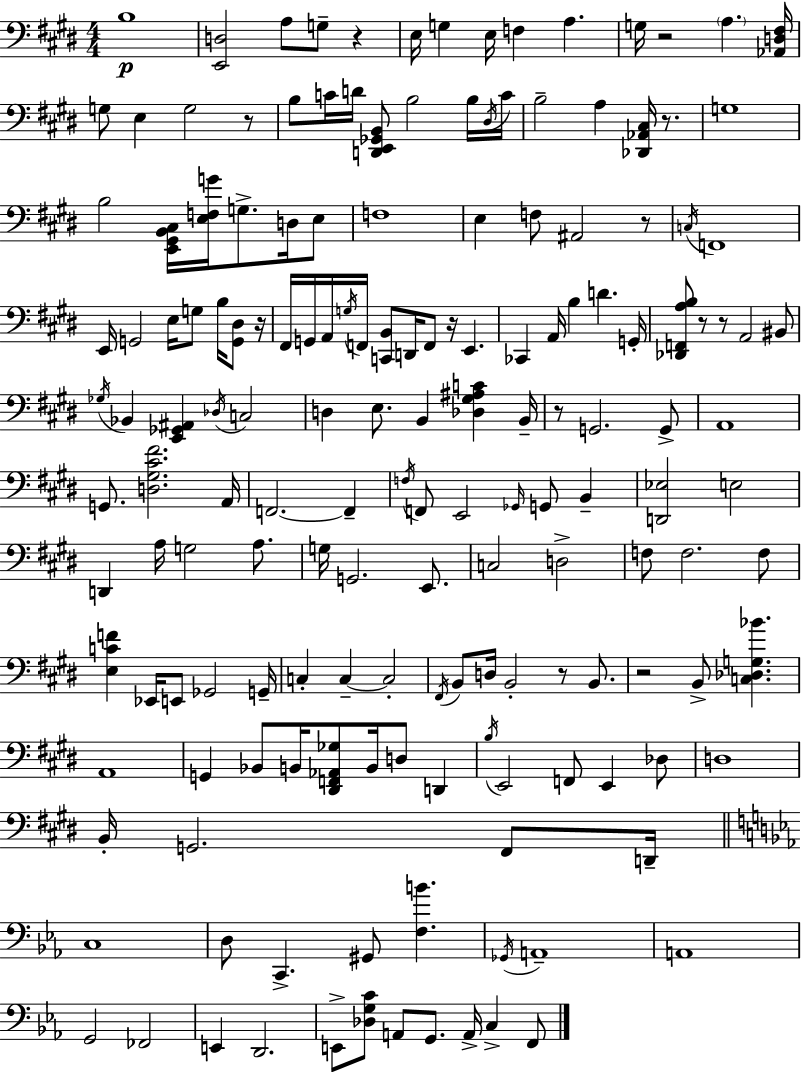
B3/w [E2,D3]/h A3/e G3/e R/q E3/s G3/q E3/s F3/q A3/q. G3/s R/h A3/q. [Ab2,D3,F#3]/s G3/e E3/q G3/h R/e B3/e C4/s D4/s [D2,E2,Gb2,B2]/e B3/h B3/s {D#3/s} C4/s B3/h A3/q [Db2,Ab2,C#3]/s R/e. G3/w B3/h [E2,G#2,B2,C#3]/s [E3,F3,G4]/s G3/e. D3/s E3/e F3/w E3/q F3/e A#2/h R/e {C3/s} F2/w E2/s G2/h E3/s G3/e B3/s [G2,D#3]/e R/s F#2/s G2/s A2/s {G3/s} F2/s [C2,B2]/e D2/s F2/e R/s E2/q. Cb2/q A2/s B3/q D4/q. G2/s [Db2,F2,A3,B3]/e R/e R/e A2/h B#2/e {Gb3/s} Bb2/q [E2,Gb2,A#2]/q {Db3/s} C3/h D3/q E3/e. B2/q [Db3,G#3,A#3,C4]/q B2/s R/e G2/h. G2/e A2/w G2/e. [D3,G#3,C#4,F#4]/h. A2/s F2/h. F2/q {F3/s} F2/e E2/h {Gb2/s} G2/e B2/q [D2,Eb3]/h E3/h D2/q A3/s G3/h A3/e. G3/s G2/h. E2/e. C3/h D3/h F3/e F3/h. F3/e [E3,C4,F4]/q Eb2/s E2/e Gb2/h G2/s C3/q C3/q C3/h {F#2/s} B2/e D3/s B2/h R/e B2/e. R/h B2/e [C3,Db3,G3,Bb4]/q. A2/w G2/q Bb2/e B2/s [D#2,F2,Ab2,Gb3]/e B2/s D3/e D2/q {B3/s} E2/h F2/e E2/q Db3/e D3/w B2/s G2/h. F#2/e D2/s C3/w D3/e C2/q. G#2/e [F3,B4]/q. {Gb2/s} A2/w A2/w G2/h Fb2/h E2/q D2/h. E2/e [Db3,G3,C4]/e A2/e G2/e. A2/s C3/q F2/e